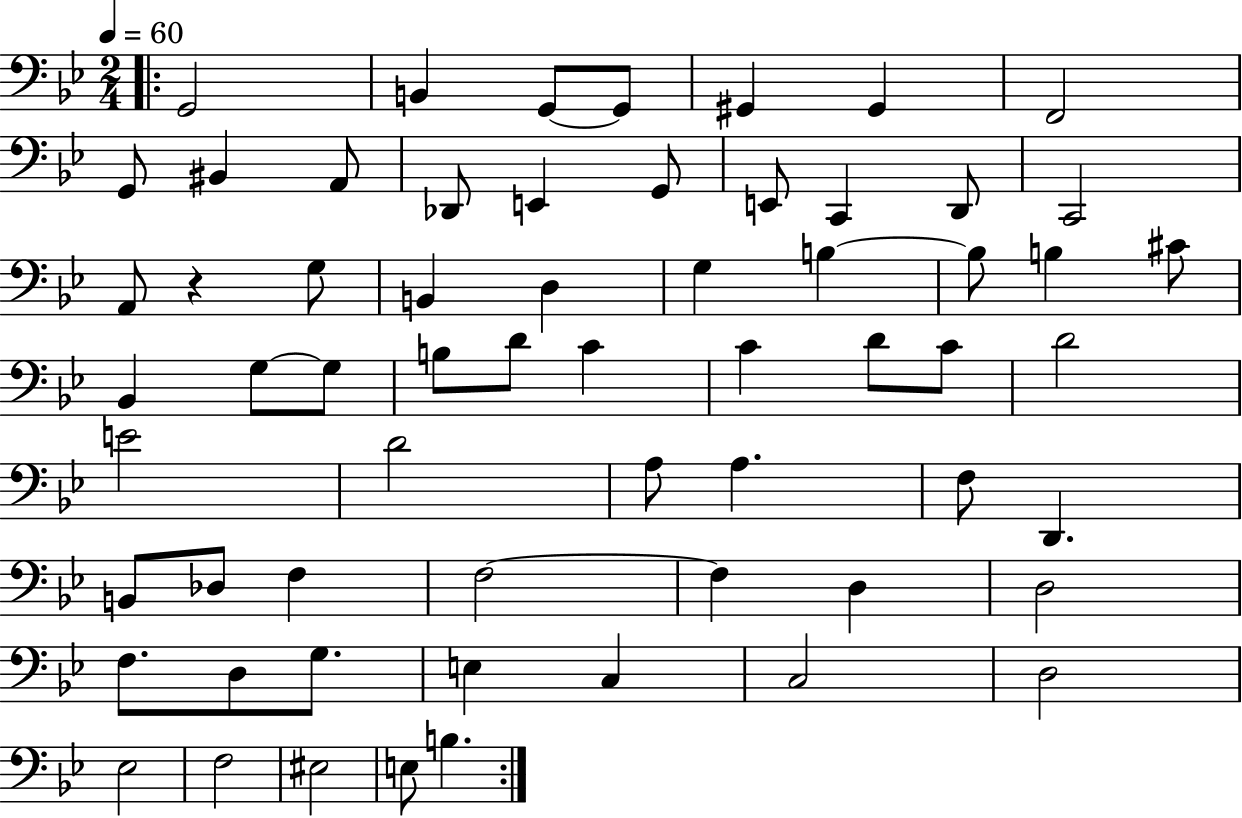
{
  \clef bass
  \numericTimeSignature
  \time 2/4
  \key bes \major
  \tempo 4 = 60
  \repeat volta 2 { \bar ".|:" g,2 | b,4 g,8~ g,8 | gis,4 gis,4 | f,2 | \break g,8 bis,4 a,8 | des,8 e,4 g,8 | e,8 c,4 d,8 | c,2 | \break a,8 r4 g8 | b,4 d4 | g4 b4~ | b8 b4 cis'8 | \break bes,4 g8~ g8 | b8 d'8 c'4 | c'4 d'8 c'8 | d'2 | \break e'2 | d'2 | a8 a4. | f8 d,4. | \break b,8 des8 f4 | f2~ | f4 d4 | d2 | \break f8. d8 g8. | e4 c4 | c2 | d2 | \break ees2 | f2 | eis2 | e8 b4. | \break }
}